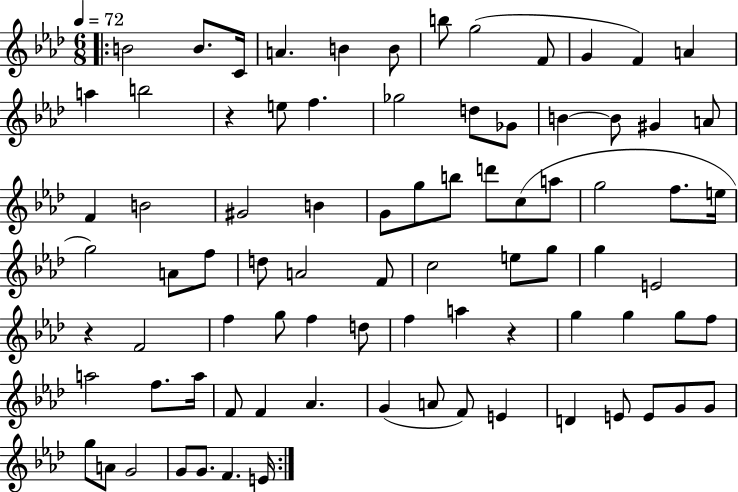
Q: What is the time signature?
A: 6/8